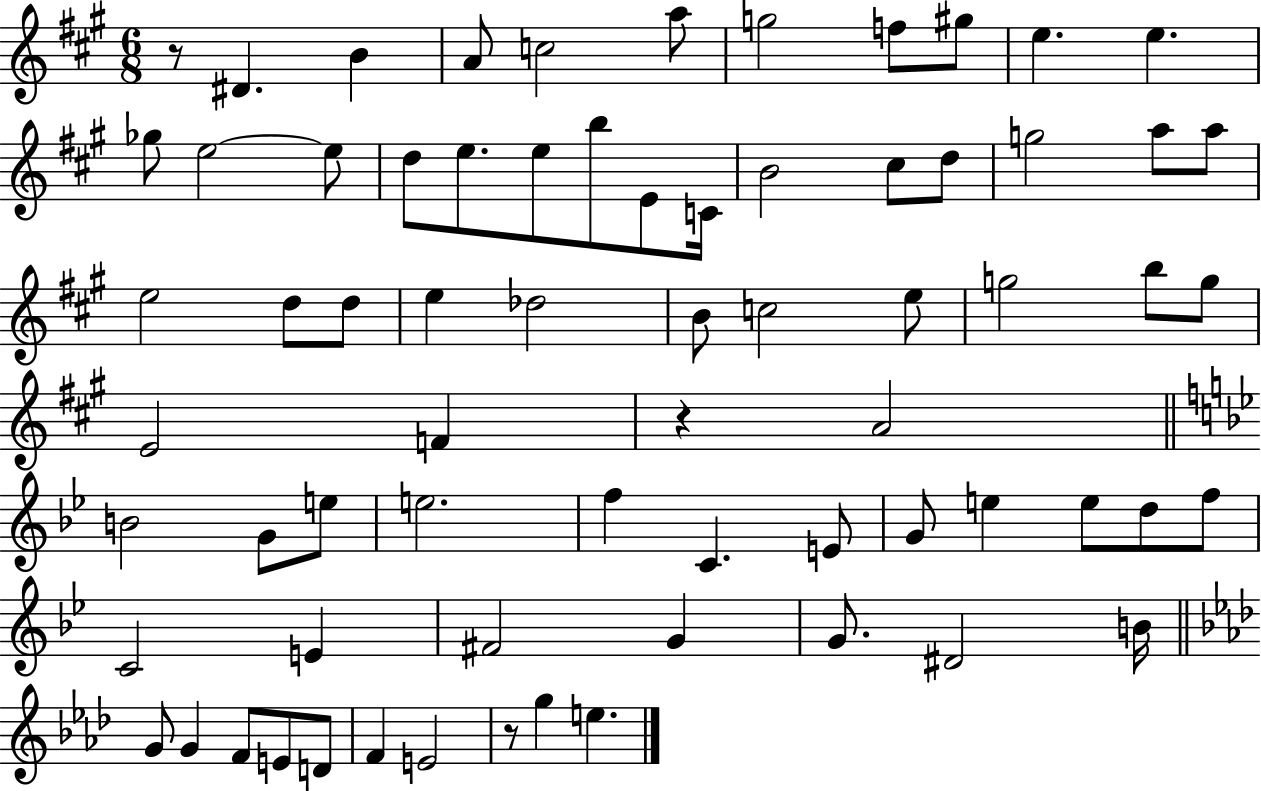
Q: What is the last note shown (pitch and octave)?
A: E5